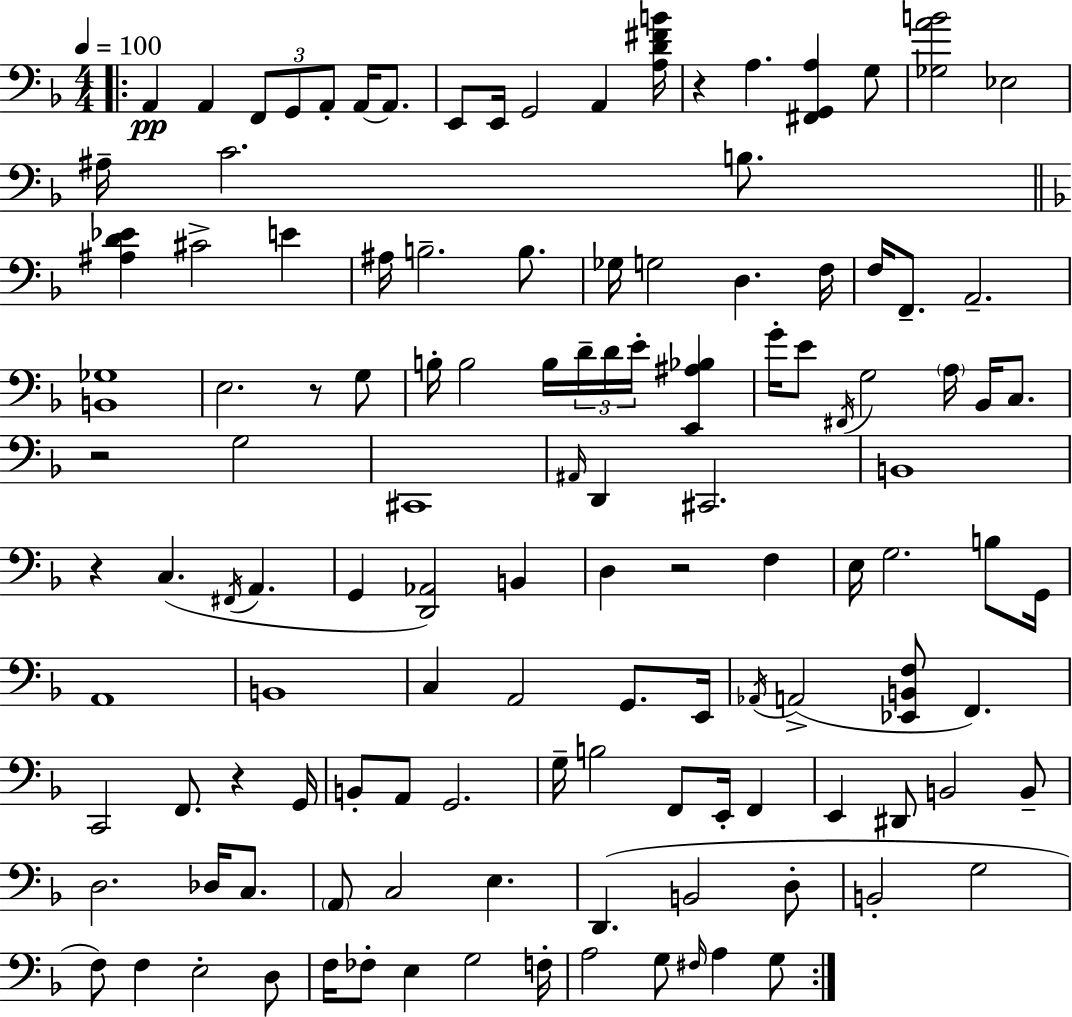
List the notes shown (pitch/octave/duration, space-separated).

A2/q A2/q 3(F2/e G2/e A2/e) A2/s A2/e. E2/e E2/s G2/h A2/q [A3,D4,F#4,B4]/s R/q A3/q. [F#2,G2,A3]/q G3/e [Gb3,A4,B4]/h Eb3/h A#3/s C4/h. B3/e. [A#3,D4,Eb4]/q C#4/h E4/q A#3/s B3/h. B3/e. Gb3/s G3/h D3/q. F3/s F3/s F2/e. A2/h. [B2,Gb3]/w E3/h. R/e G3/e B3/s B3/h B3/s 3(D4/s D4/s E4/s) [E2,A#3,Bb3]/q G4/s E4/e {F#2/s} G3/h A3/s Bb2/s C3/e. R/h G3/h C#2/w {A#2/s} D2/q C#2/h. B2/w R/q C3/q. {F#2/s} A2/q. G2/q [D2,Ab2]/h B2/q D3/q R/h F3/q E3/s G3/h. B3/e G2/s A2/w B2/w C3/q A2/h G2/e. E2/s {Ab2/s} A2/h [Eb2,B2,F3]/e F2/q. C2/h F2/e. R/q G2/s B2/e A2/e G2/h. G3/s B3/h F2/e E2/s F2/q E2/q D#2/e B2/h B2/e D3/h. Db3/s C3/e. A2/e C3/h E3/q. D2/q. B2/h D3/e B2/h G3/h F3/e F3/q E3/h D3/e F3/s Fb3/e E3/q G3/h F3/s A3/h G3/e {F#3/s} A3/q G3/e